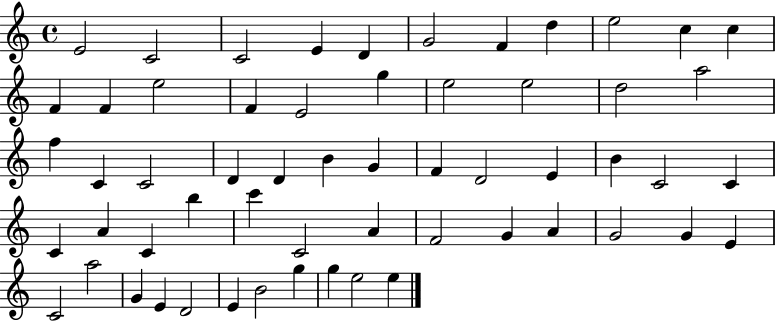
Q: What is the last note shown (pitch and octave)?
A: E5